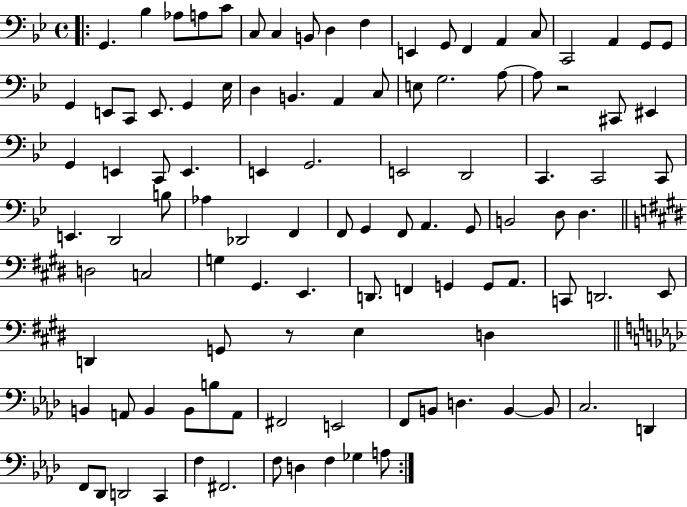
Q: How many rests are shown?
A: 2